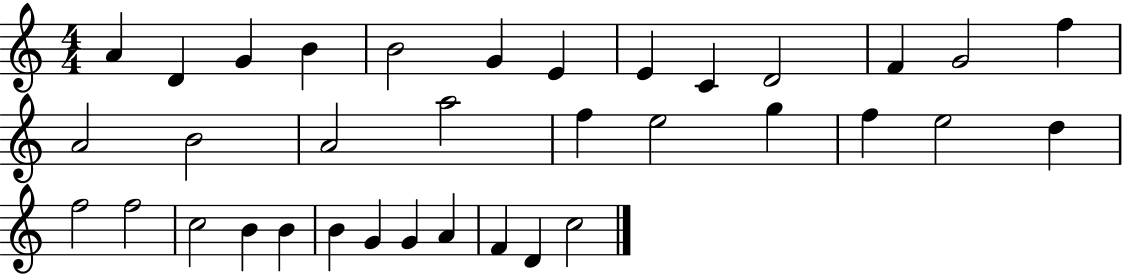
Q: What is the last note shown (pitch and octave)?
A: C5